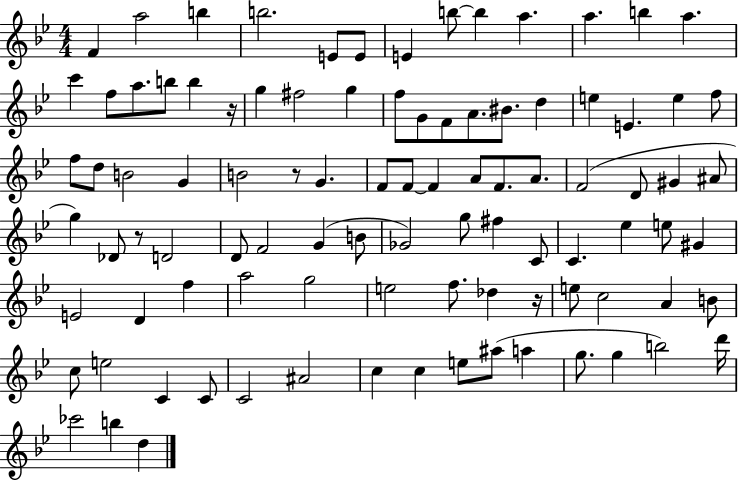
F4/q A5/h B5/q B5/h. E4/e E4/e E4/q B5/e B5/q A5/q. A5/q. B5/q A5/q. C6/q F5/e A5/e. B5/e B5/q R/s G5/q F#5/h G5/q F5/e G4/e F4/e A4/e. B#4/e. D5/q E5/q E4/q. E5/q F5/e F5/e D5/e B4/h G4/q B4/h R/e G4/q. F4/e F4/e F4/q A4/e F4/e. A4/e. F4/h D4/e G#4/q A#4/e G5/q Db4/e R/e D4/h D4/e F4/h G4/q B4/e Gb4/h G5/e F#5/q C4/e C4/q. Eb5/q E5/e G#4/q E4/h D4/q F5/q A5/h G5/h E5/h F5/e. Db5/q R/s E5/e C5/h A4/q B4/e C5/e E5/h C4/q C4/e C4/h A#4/h C5/q C5/q E5/e A#5/e A5/q G5/e. G5/q B5/h D6/s Cb6/h B5/q D5/q